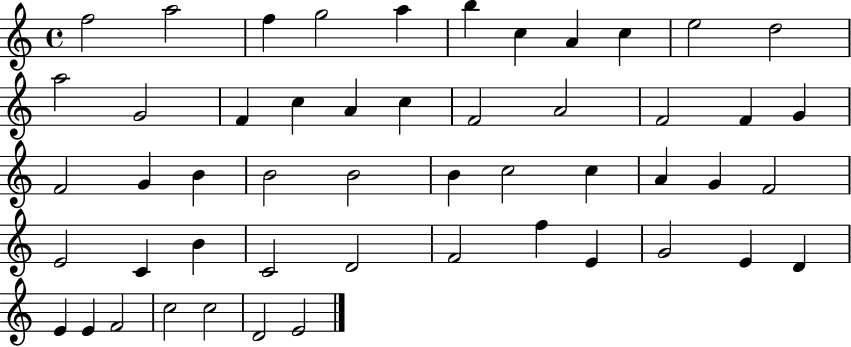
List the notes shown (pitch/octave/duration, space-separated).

F5/h A5/h F5/q G5/h A5/q B5/q C5/q A4/q C5/q E5/h D5/h A5/h G4/h F4/q C5/q A4/q C5/q F4/h A4/h F4/h F4/q G4/q F4/h G4/q B4/q B4/h B4/h B4/q C5/h C5/q A4/q G4/q F4/h E4/h C4/q B4/q C4/h D4/h F4/h F5/q E4/q G4/h E4/q D4/q E4/q E4/q F4/h C5/h C5/h D4/h E4/h